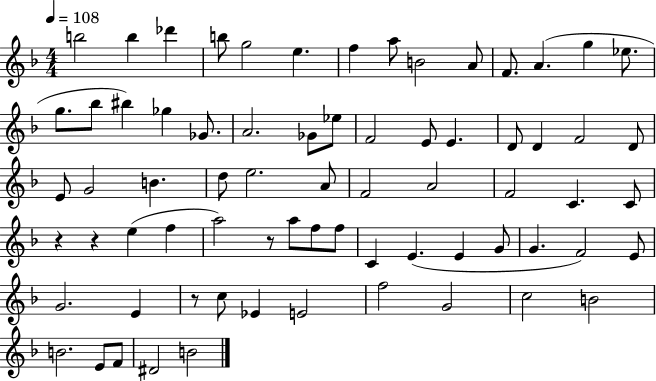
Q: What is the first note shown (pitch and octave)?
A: B5